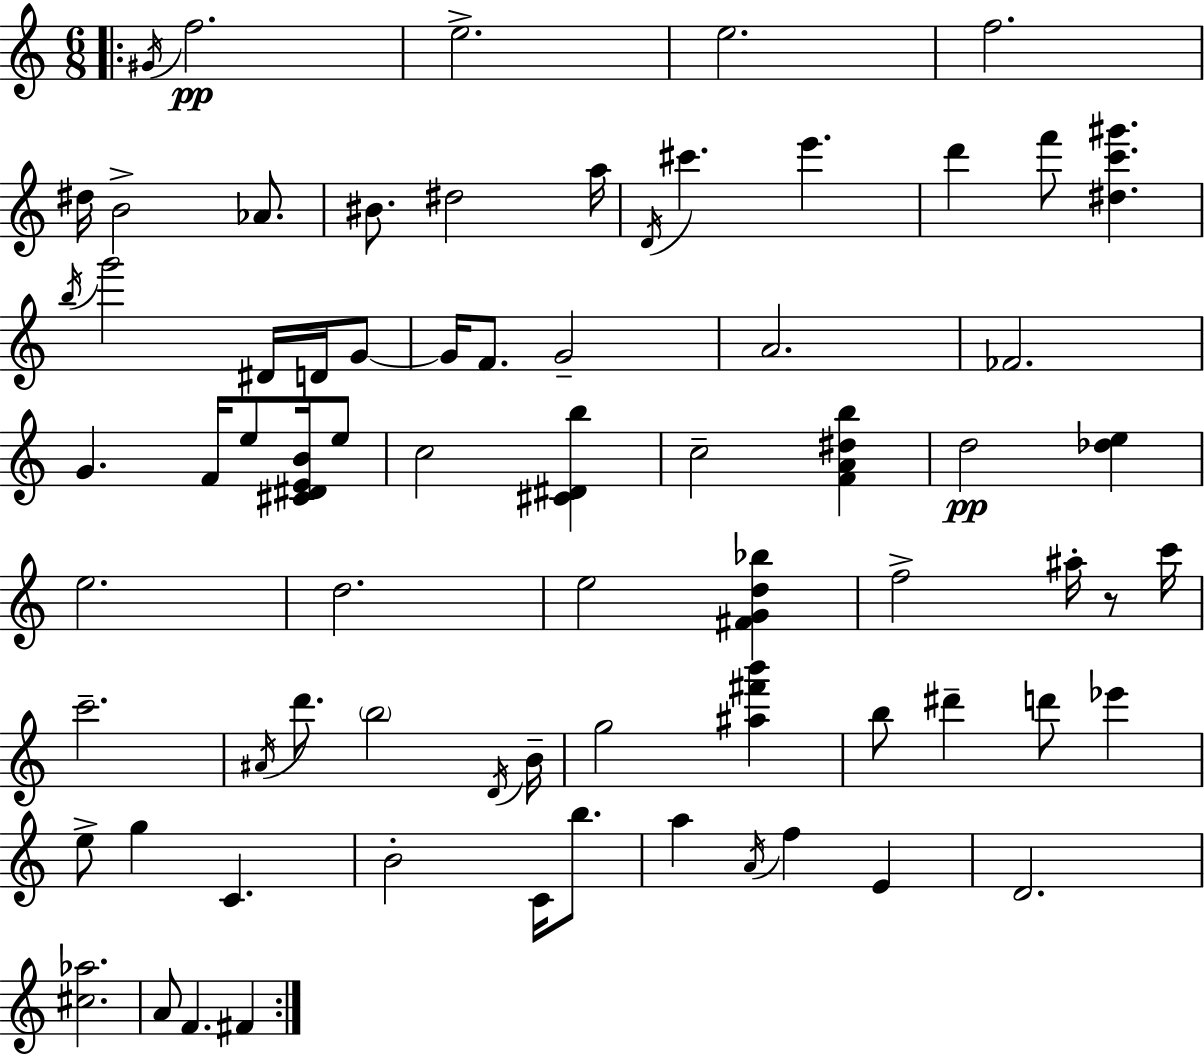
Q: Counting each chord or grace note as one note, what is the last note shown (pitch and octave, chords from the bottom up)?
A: F#4